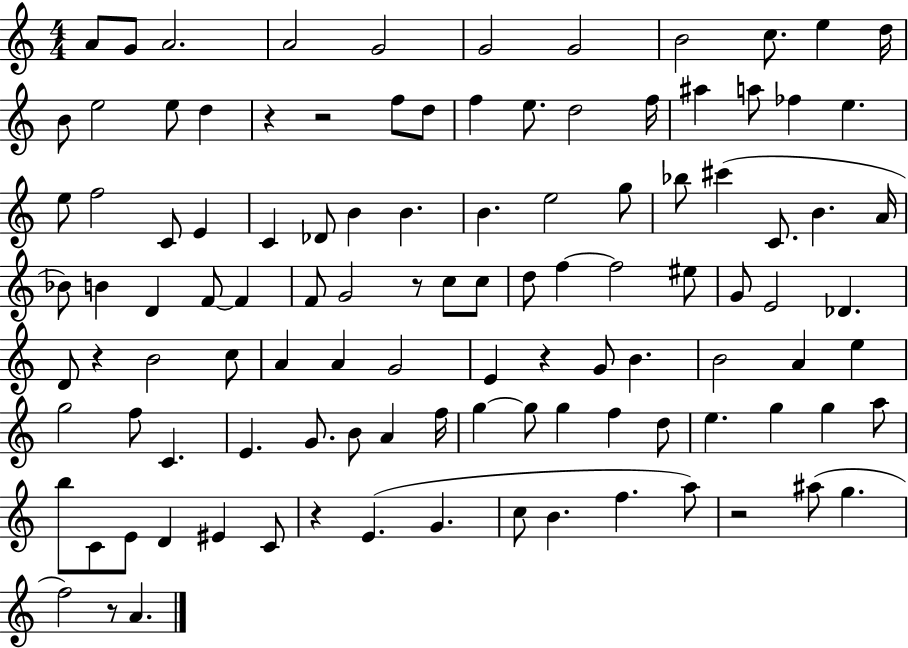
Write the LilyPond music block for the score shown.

{
  \clef treble
  \numericTimeSignature
  \time 4/4
  \key c \major
  a'8 g'8 a'2. | a'2 g'2 | g'2 g'2 | b'2 c''8. e''4 d''16 | \break b'8 e''2 e''8 d''4 | r4 r2 f''8 d''8 | f''4 e''8. d''2 f''16 | ais''4 a''8 fes''4 e''4. | \break e''8 f''2 c'8 e'4 | c'4 des'8 b'4 b'4. | b'4. e''2 g''8 | bes''8 cis'''4( c'8. b'4. a'16 | \break bes'8) b'4 d'4 f'8~ f'4 | f'8 g'2 r8 c''8 c''8 | d''8 f''4~ f''2 eis''8 | g'8 e'2 des'4. | \break d'8 r4 b'2 c''8 | a'4 a'4 g'2 | e'4 r4 g'8 b'4. | b'2 a'4 e''4 | \break g''2 f''8 c'4. | e'4. g'8. b'8 a'4 f''16 | g''4~ g''8 g''4 f''4 d''8 | e''4. g''4 g''4 a''8 | \break b''8 c'8 e'8 d'4 eis'4 c'8 | r4 e'4.( g'4. | c''8 b'4. f''4. a''8) | r2 ais''8( g''4. | \break f''2) r8 a'4. | \bar "|."
}